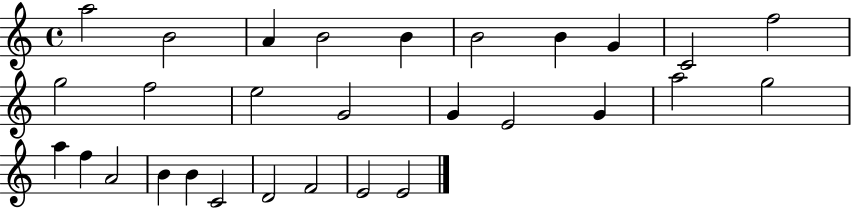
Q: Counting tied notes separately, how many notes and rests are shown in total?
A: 29